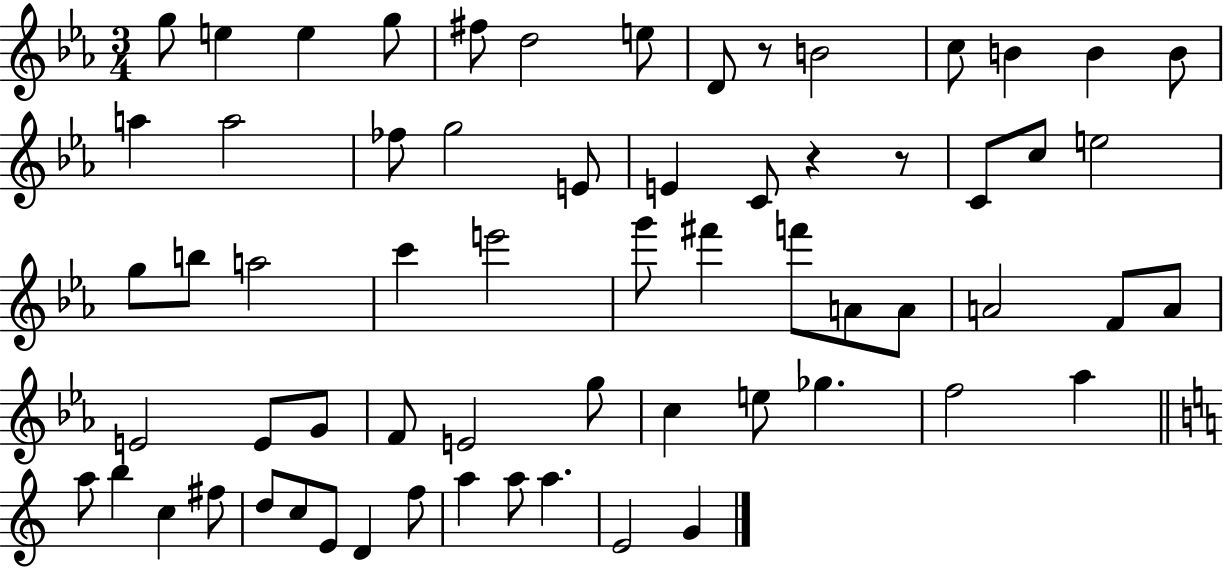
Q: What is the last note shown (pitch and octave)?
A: G4